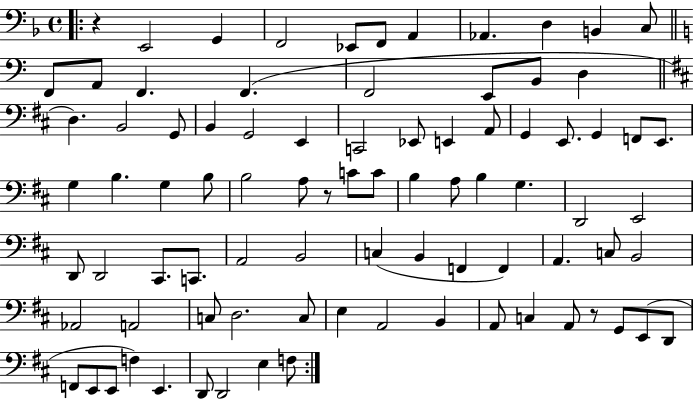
{
  \clef bass
  \time 4/4
  \defaultTimeSignature
  \key f \major
  \repeat volta 2 { \bar ".|:" r4 e,2 g,4 | f,2 ees,8 f,8 a,4 | aes,4. d4 b,4 c8 | \bar "||" \break \key a \minor f,8 a,8 f,4. f,4.( | f,2 e,8 b,8 d4 | \bar "||" \break \key d \major d4.) b,2 g,8 | b,4 g,2 e,4 | c,2 ees,8 e,4 a,8 | g,4 e,8. g,4 f,8 e,8. | \break g4 b4. g4 b8 | b2 a8 r8 c'8 c'8 | b4 a8 b4 g4. | d,2 e,2 | \break d,8 d,2 cis,8. c,8. | a,2 b,2 | c4( b,4 f,4 f,4) | a,4. c8 b,2 | \break aes,2 a,2 | c8 d2. c8 | e4 a,2 b,4 | a,8 c4 a,8 r8 g,8 e,8( d,8 | \break f,8 e,8 e,8 f4) e,4. | d,8 d,2 e4 f8 | }
}